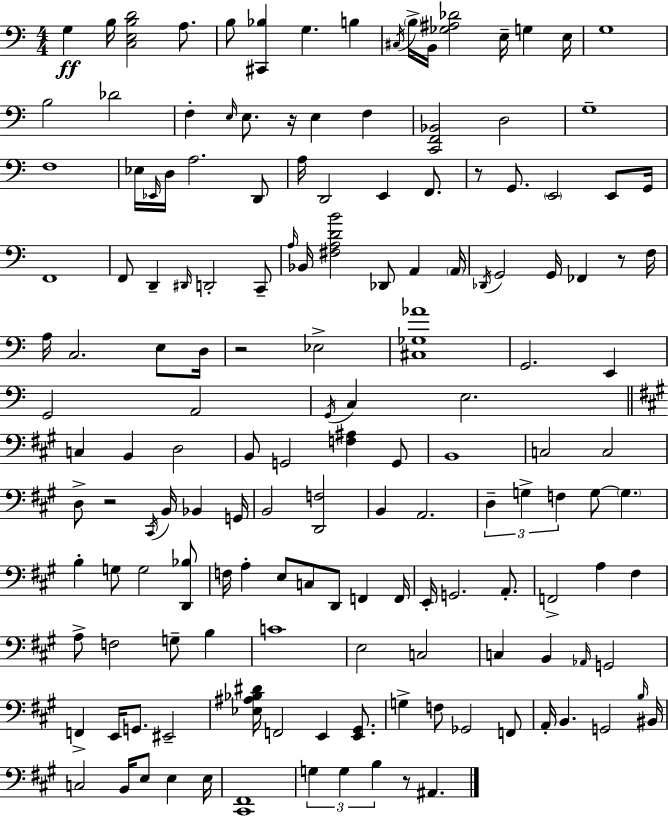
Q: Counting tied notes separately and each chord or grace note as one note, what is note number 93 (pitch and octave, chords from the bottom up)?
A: G3